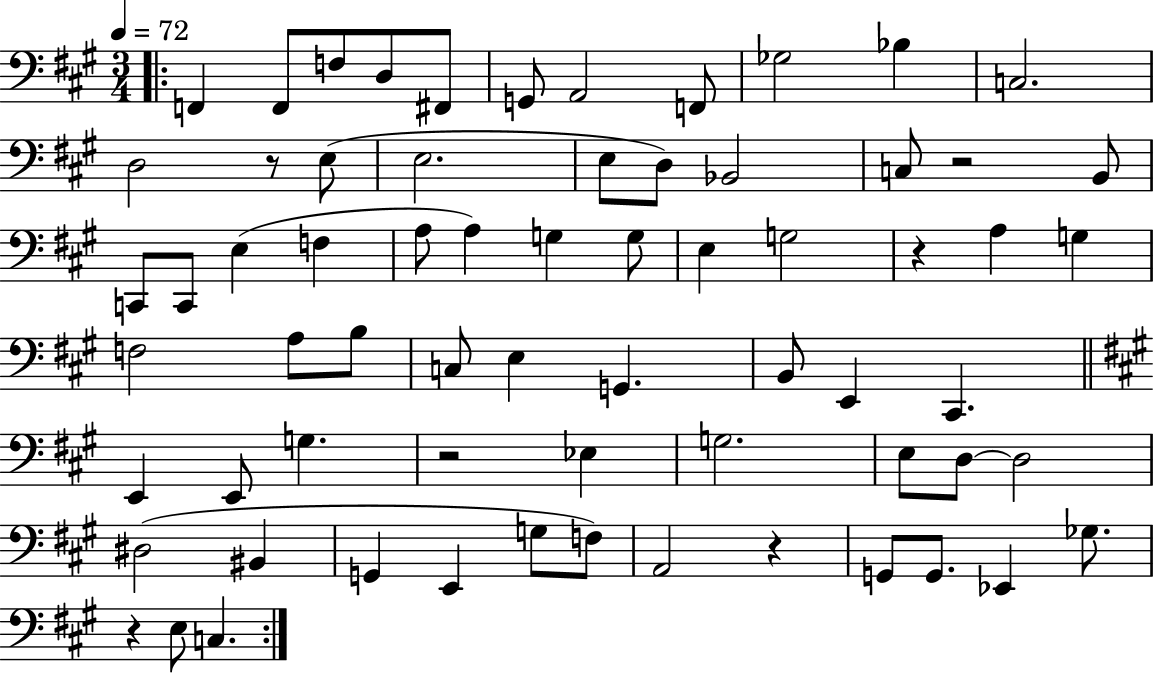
X:1
T:
M:3/4
L:1/8
Q:1/4=72
K:A clef=bass
|: =F,,2 =F,, =F, D, ^F,, | =G,, A,,4 =F,, | _G,4 _B,2 | =C,6 |
D,4 z (E, | E,6 | E, D,) _B,,4 | =C, z4 B,, |
=C,, =C,, (E,2 =F,2 | A, A,2) =G,2 =G, | E,2 =G,4 | z2 A,2 =G,2 |
=F,4 A, B, | =C, E,2 =G,,3 | B,, E,,2 C,,3 ||
K:A clef=bass
E,,2 E,, =G,3 | z4 _E,2 | =G,6 | E, D,- D,4 |
(^D,4 ^B,,2 | =G,,2 E,,2 =G, =F,) | A,,4 z2 | =G,, =G,,3/2 _E,,2 _G,3/2 |
z2 E, =C,3 :|